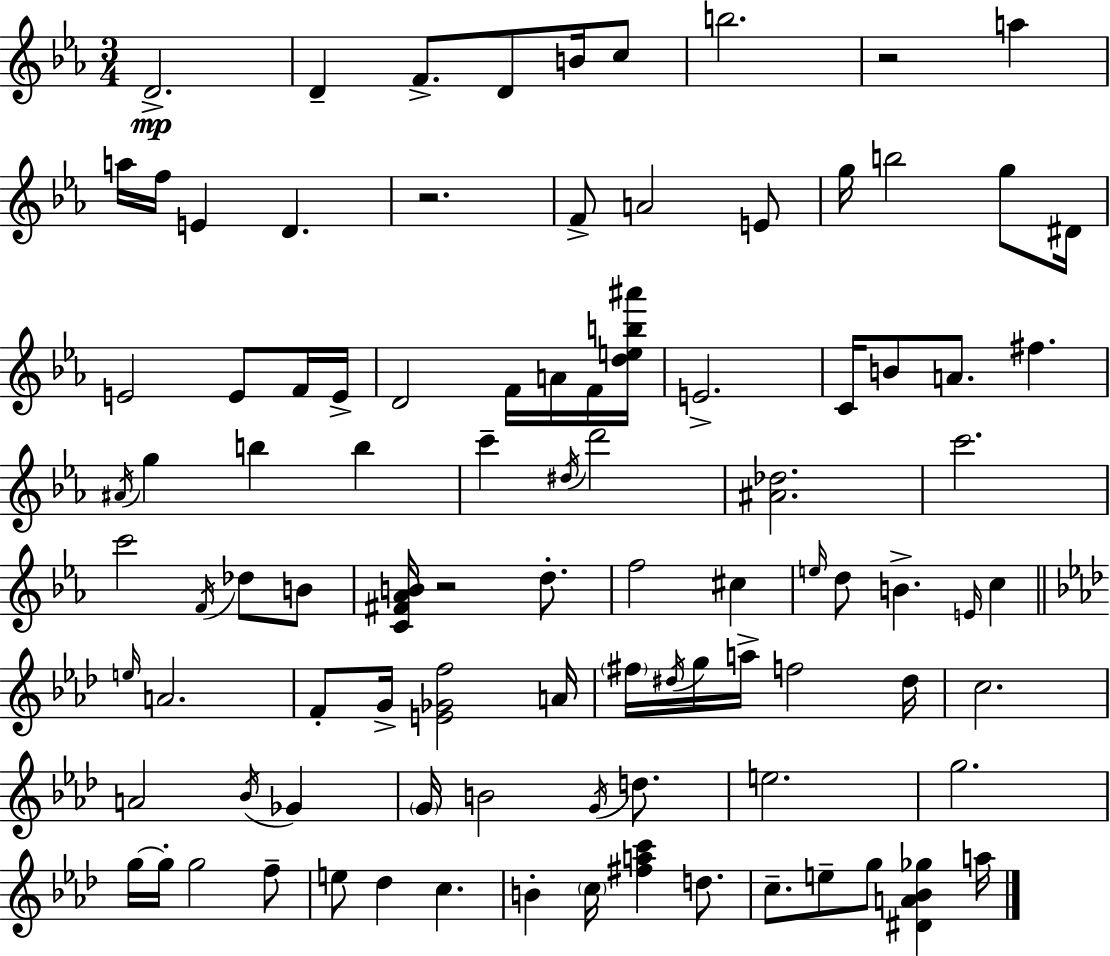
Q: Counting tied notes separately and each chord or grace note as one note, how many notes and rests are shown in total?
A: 96